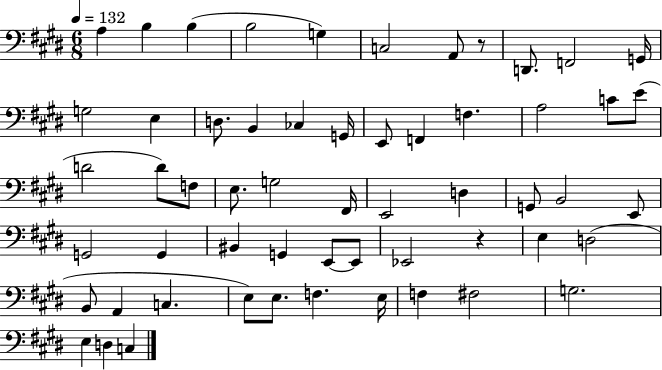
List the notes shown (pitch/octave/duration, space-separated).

A3/q B3/q B3/q B3/h G3/q C3/h A2/e R/e D2/e. F2/h G2/s G3/h E3/q D3/e. B2/q Cb3/q G2/s E2/e F2/q F3/q. A3/h C4/e E4/e D4/h D4/e F3/e E3/e. G3/h F#2/s E2/h D3/q G2/e B2/h E2/e G2/h G2/q B#2/q G2/q E2/e E2/e Eb2/h R/q E3/q D3/h B2/e A2/q C3/q. E3/e E3/e. F3/q. E3/s F3/q F#3/h G3/h. E3/q D3/q C3/q